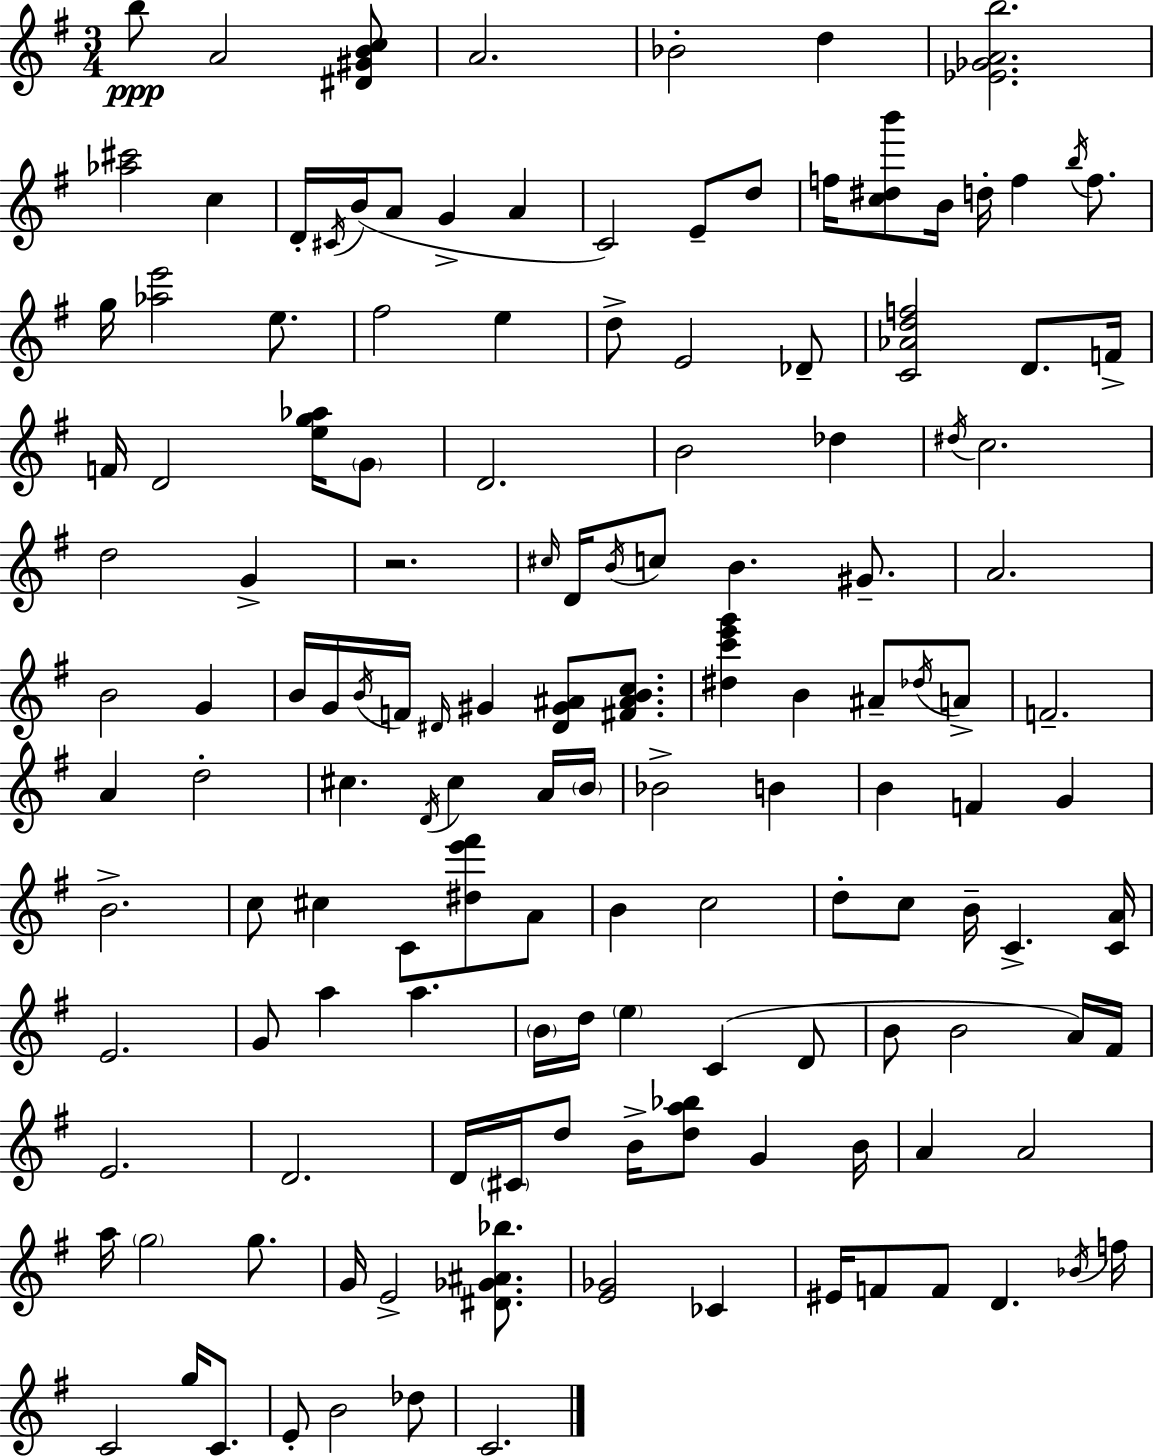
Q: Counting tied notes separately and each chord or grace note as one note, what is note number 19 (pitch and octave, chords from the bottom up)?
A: F5